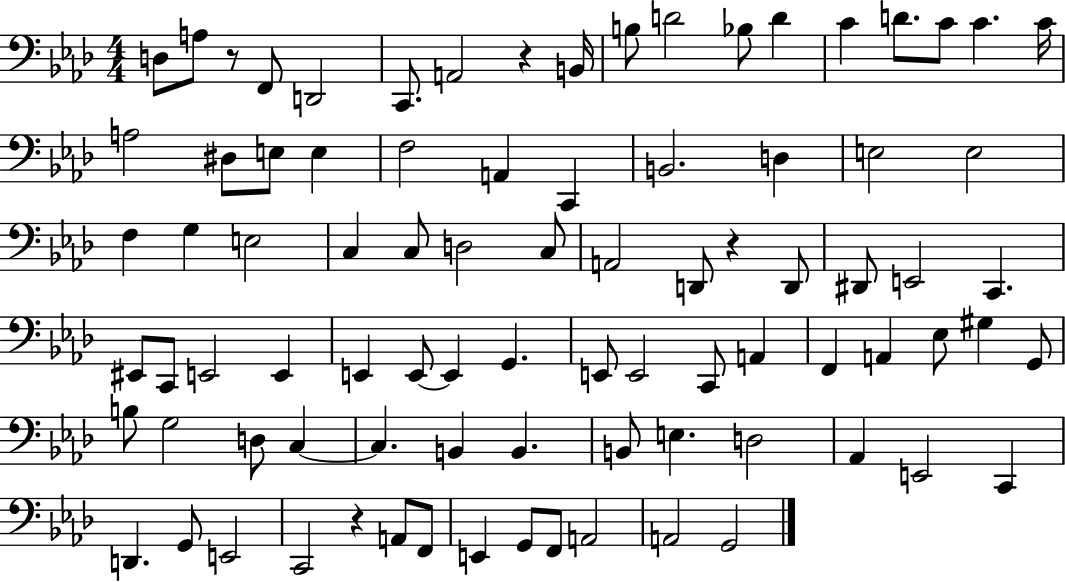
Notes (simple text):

D3/e A3/e R/e F2/e D2/h C2/e. A2/h R/q B2/s B3/e D4/h Bb3/e D4/q C4/q D4/e. C4/e C4/q. C4/s A3/h D#3/e E3/e E3/q F3/h A2/q C2/q B2/h. D3/q E3/h E3/h F3/q G3/q E3/h C3/q C3/e D3/h C3/e A2/h D2/e R/q D2/e D#2/e E2/h C2/q. E#2/e C2/e E2/h E2/q E2/q E2/e E2/q G2/q. E2/e E2/h C2/e A2/q F2/q A2/q Eb3/e G#3/q G2/e B3/e G3/h D3/e C3/q C3/q. B2/q B2/q. B2/e E3/q. D3/h Ab2/q E2/h C2/q D2/q. G2/e E2/h C2/h R/q A2/e F2/e E2/q G2/e F2/e A2/h A2/h G2/h